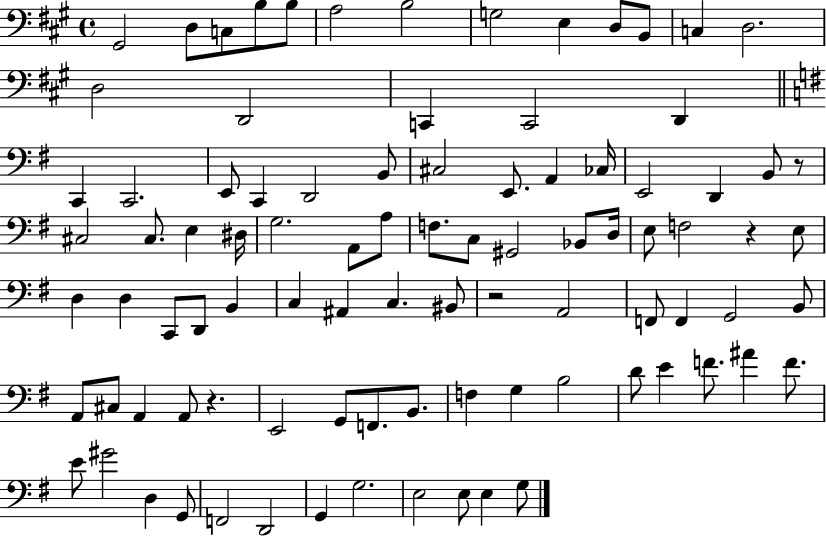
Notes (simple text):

G#2/h D3/e C3/e B3/e B3/e A3/h B3/h G3/h E3/q D3/e B2/e C3/q D3/h. D3/h D2/h C2/q C2/h D2/q C2/q C2/h. E2/e C2/q D2/h B2/e C#3/h E2/e. A2/q Cb3/s E2/h D2/q B2/e R/e C#3/h C#3/e. E3/q D#3/s G3/h. A2/e A3/e F3/e. C3/e G#2/h Bb2/e D3/s E3/e F3/h R/q E3/e D3/q D3/q C2/e D2/e B2/q C3/q A#2/q C3/q. B#2/e R/h A2/h F2/e F2/q G2/h B2/e A2/e C#3/e A2/q A2/e R/q. E2/h G2/e F2/e. B2/e. F3/q G3/q B3/h D4/e E4/q F4/e. A#4/q F4/e. E4/e G#4/h D3/q G2/e F2/h D2/h G2/q G3/h. E3/h E3/e E3/q G3/e